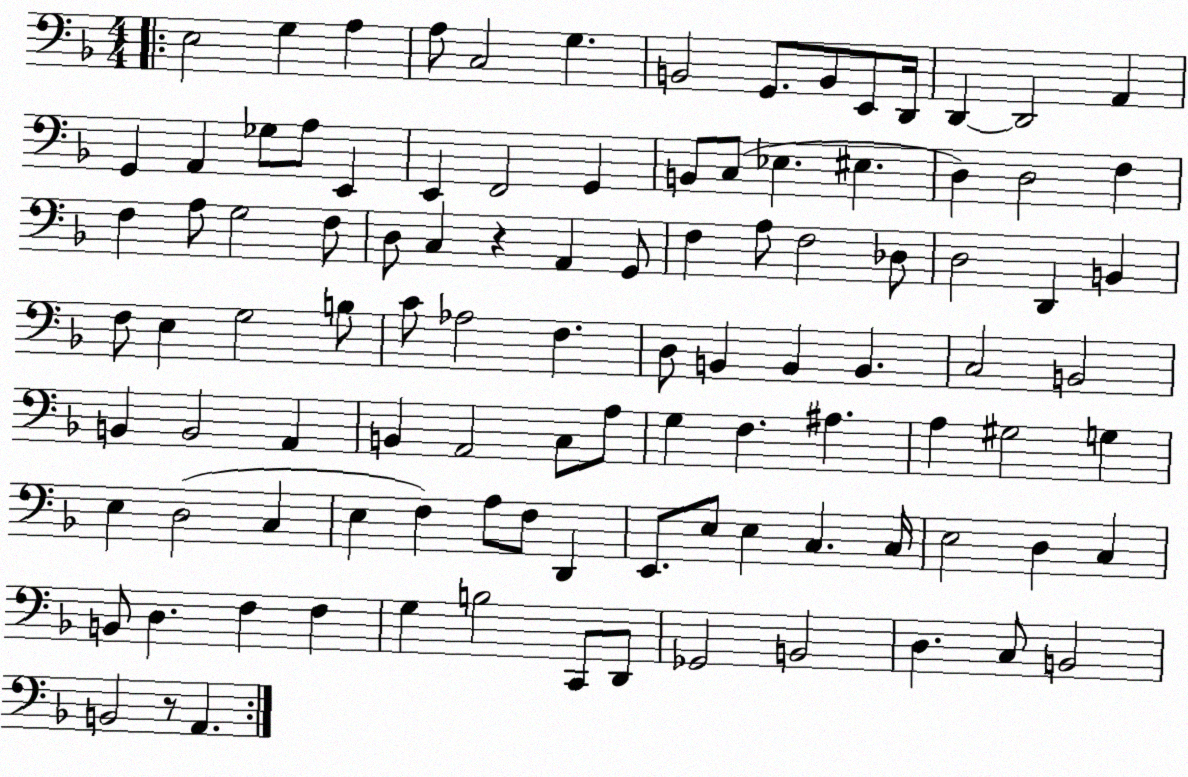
X:1
T:
M:4/4
L:1/8
K:F clef=bass
|: E,4 G,2 A,2 | A, C,4 G,3 | =B,,4 G,,3/2 =B,, E,, D,,/2 | D,,2- D,,4 A,,2 |
G,,2 A,,2 _G, A, E,,2 | E,,2 F,,4 G,,2 | =B,, (C, _E,3 ^E,3 | D,2) D,4 F,2 |
F,2 A, G,4 F, | D, C,2 z2 A,,2 G,, | F,2 A, F,4 _D, | D,4 D,,2 =B,,2 |
F, E,2 G,4 =B, | C _A,4 F,3 | D, =B,,2 =B,,2 =B,,3 | C,4 =B,,4 |
=B,,2 =B,,4 A,,2 | =B,,2 A,,4 C, A, | G,2 F,3 ^A,3 | A,2 ^G,4 =G,2 |
E,2 (D,4 C,2 | E,2 F,2) A, F, D,,2 | E,,3/2 E, E,2 C,3 C,/2 | E,4 D,2 C,2 |
=B,, D,3 F,2 F,2 | G,2 =B,4 C,, D,, | _G,,4 =B,,4 | D,3 C, =B,,4 |
=B,,4 z A,,3 :|